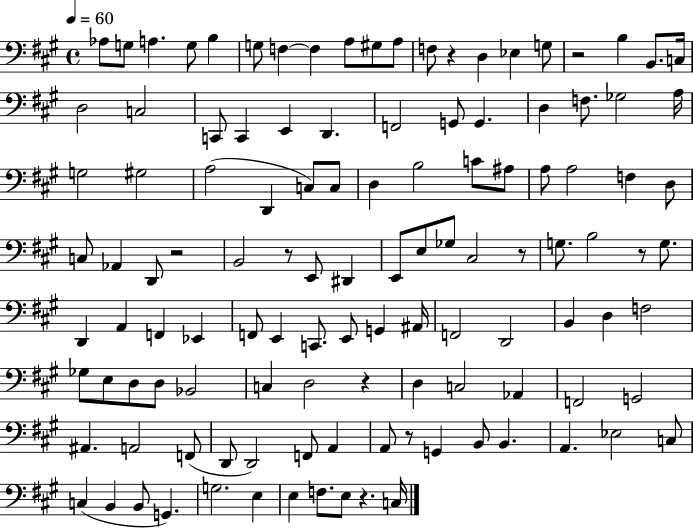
X:1
T:
M:C
L:1/8
Q:1/4=60
K:A clef=bass
_A, =G, =A,3 =G, B,2 | =G, =F,2- =F,2 A, ^G, A, | =F, z2 D,2 _E,2 =G, | z4 B,2 B,,3/2 =C,/2 |
D,4 =C,4 | =C,, =C,,2 E,,2 D,,3 | =F,,4 =G,, =G,,3 | D,2 =F,3/2 _G,4 A,/2 |
=G,4 ^G,4 | (A,4 D,,2 =C,) =C, | D,2 B,4 =C ^A, | A, A,4 =F,2 D, |
=C, _A,,2 D,, z4 | B,,4 z E,, ^D,,2 | E,, E, _G, C,4 z | =G,3/2 B,4 z =G,3/2 |
D,,2 A,,2 =F,,2 _E,,2 | =F,, E,,2 =C,,3/2 E,, =G,,2 ^A,,/2 | =F,,4 D,,4 | B,,2 D,2 =F,4 |
_G, E, D, D, _B,,4 | =C,2 D,4 z2 | D,2 =C,4 _A,,2 | =F,,4 =G,,4 |
^A,,3 =A,,4 (=F,, | D,, D,,4) =F,, A,,2 | A,, z =G,,2 B,, B,,3 | A,,3 _E,4 =C, |
(=C,2 B,,2 B,, =G,,3) | =G,6 E,2 | E,2 =F,3/2 E, z3 =C,/2 |]